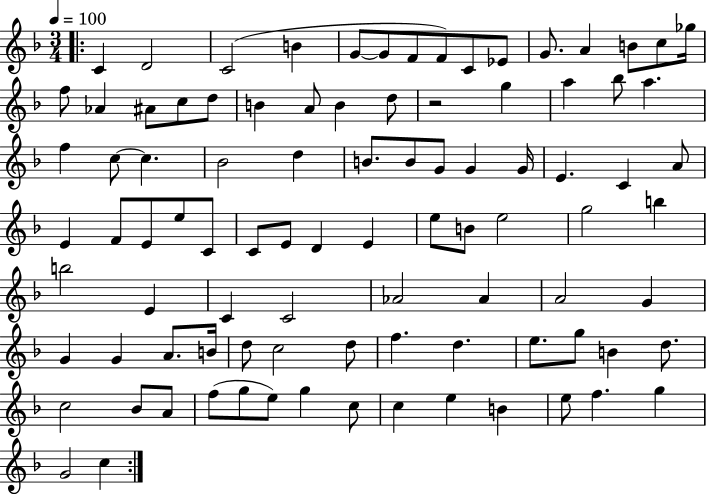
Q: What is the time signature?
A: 3/4